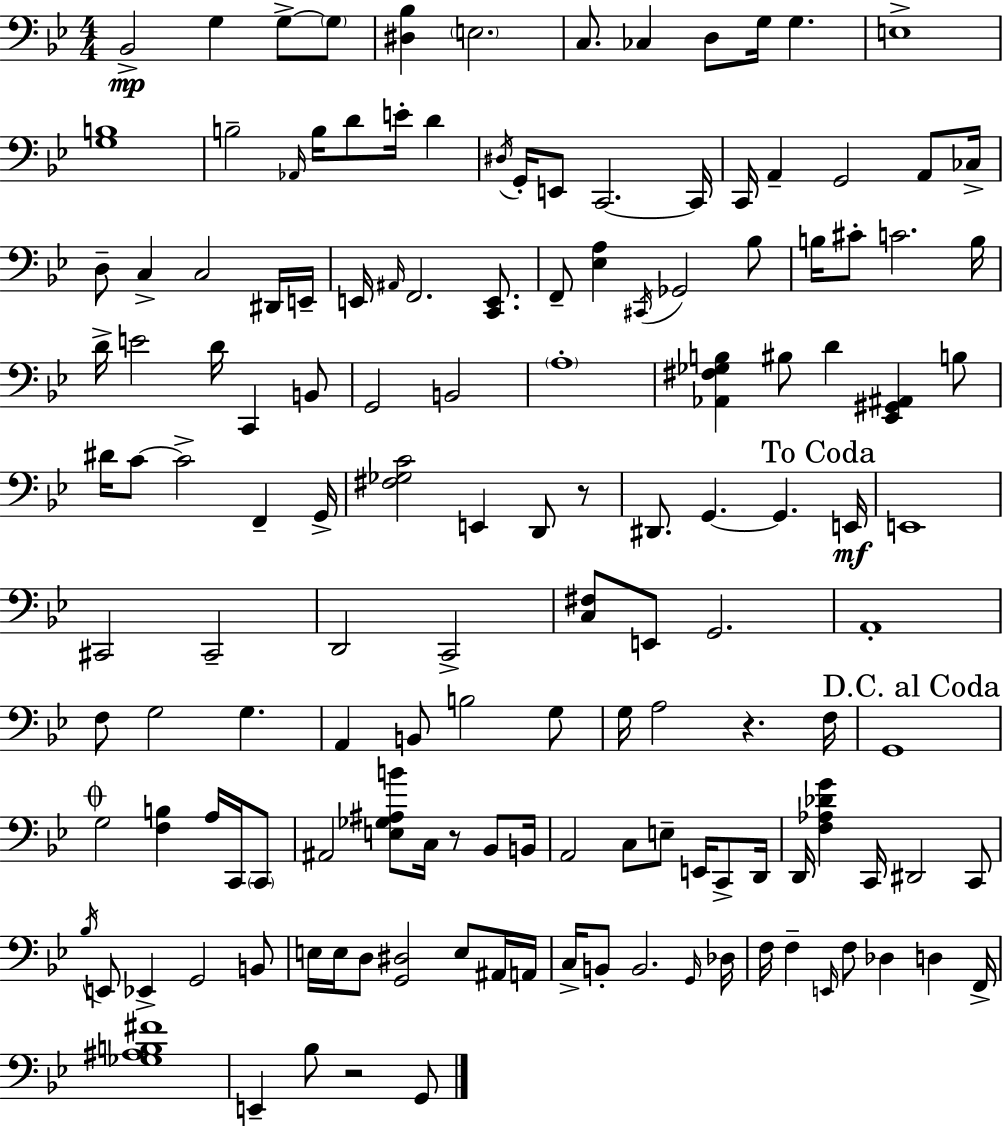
X:1
T:
M:4/4
L:1/8
K:Gm clef=bass
!mp!!accent!B,,4 G,2 !accent!G,- G, | [^D,B,]2 =E,6 | C,3/2 _C,2 D, G,/2 G,3 | !accent!=E,8 |
[G,=B,]8 | !tenuto!=B,4 {_A,,/2} =B,/2 D .=E/2 D2 | {/^D,/2} .G,,/2 =E,, C,,6- C,,/2 | C,,/2 !tenuto!A,,2 G,,4 A,, !accent!_C,/2 |
!tenuto!D, !accent!C,2 C,4 ^D,,/2 !tenuto!=E,,/2 | =E,,/2 {^A,,/2} F,,6 [C,,=E,,]3/2 | !tenuto!F,, [E,A,]2 {/^C,,/2} _G,,4 B, | =B,/2 .^C =C6 =B,/2 |
!accent!D/2 =E4 D/2 C,,2 =B,, | G,,4 =B,,4 | .A,8 | [_A,,^F,_G,=B,]2 ^B, D2 [E,,^G,,^A,,]2 =B, |
^D/2 C- !accent!C4 !tenuto!F,,2 !accent!G,,/2 | [^F,_G,C]4 =E,,2 D,, z | ^D,,3/2 G,,3- G,,3 !mf!=E,,/2 "^To Coda"| =E,,8 |
^C,,4 !tenuto!^C,,4 | D,,4 !accent!C,,4 | [C,^F,] =E,, G,,6 | .A,,8 |
F, G,4 G,3 | A,,2 =B,, =B,4 G, | G,/2 A,4 z3 F,/2 | G,,8 "^D.C. al Coda"|
!coda!G,4 [F,=B,]2 A,/2 C,,/2 C,, | ^A,,4 [=E,_G,^A,=B] C,/2 z _B,, =B,,/2 | A,,4 C, !tenuto!=E, =E,,/2 !accent!C,, D,,/2 | D,,/2 [F,_A,_DG]2 C,,/2 ^D,,4 C,, |
{/B,/2} =E,, !accent!_E,,2 G,,4 =B,, | =E,/2 =E,/2 D, [G,,^D,]4 =E, ^A,,/2 =A,,/2 | !accent!C,/2 .=B,, =B,,6 {G,,/2} _D,/2 | F,/2 !tenuto!F,2 {=E,,/2} F, _D,2 =D,2 !accent!F,,/2 |
[_G,^A,=B,^F]8 | !tenuto!=E,,2 B, z4 G,, |]